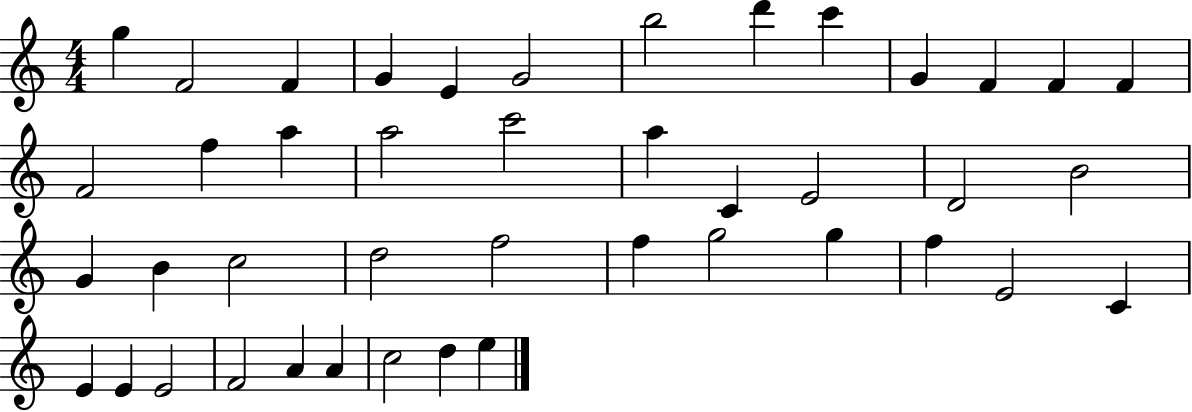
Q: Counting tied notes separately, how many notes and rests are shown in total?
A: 43